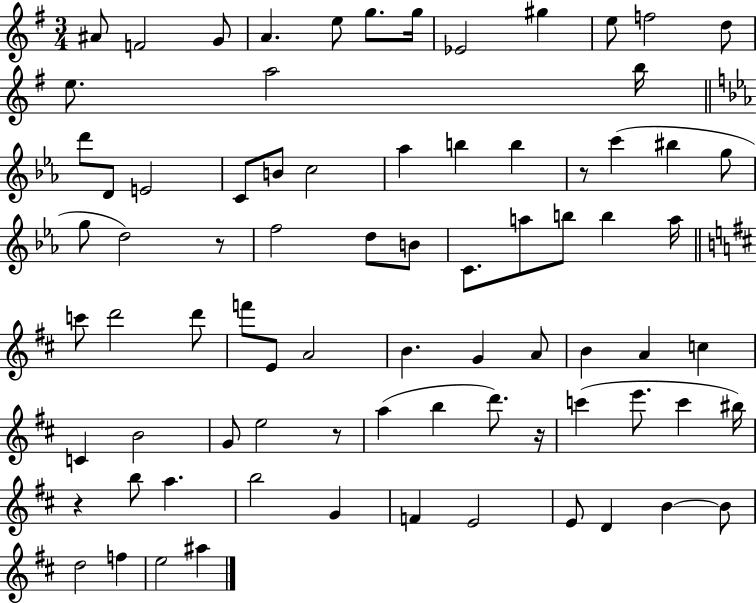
{
  \clef treble
  \numericTimeSignature
  \time 3/4
  \key g \major
  ais'8 f'2 g'8 | a'4. e''8 g''8. g''16 | ees'2 gis''4 | e''8 f''2 d''8 | \break e''8. a''2 b''16 | \bar "||" \break \key ees \major d'''8 d'8 e'2 | c'8 b'8 c''2 | aes''4 b''4 b''4 | r8 c'''4( bis''4 g''8 | \break g''8 d''2) r8 | f''2 d''8 b'8 | c'8. a''8 b''8 b''4 a''16 | \bar "||" \break \key d \major c'''8 d'''2 d'''8 | f'''8 e'8 a'2 | b'4. g'4 a'8 | b'4 a'4 c''4 | \break c'4 b'2 | g'8 e''2 r8 | a''4( b''4 d'''8.) r16 | c'''4( e'''8. c'''4 bis''16) | \break r4 b''8 a''4. | b''2 g'4 | f'4 e'2 | e'8 d'4 b'4~ b'8 | \break d''2 f''4 | e''2 ais''4 | \bar "|."
}